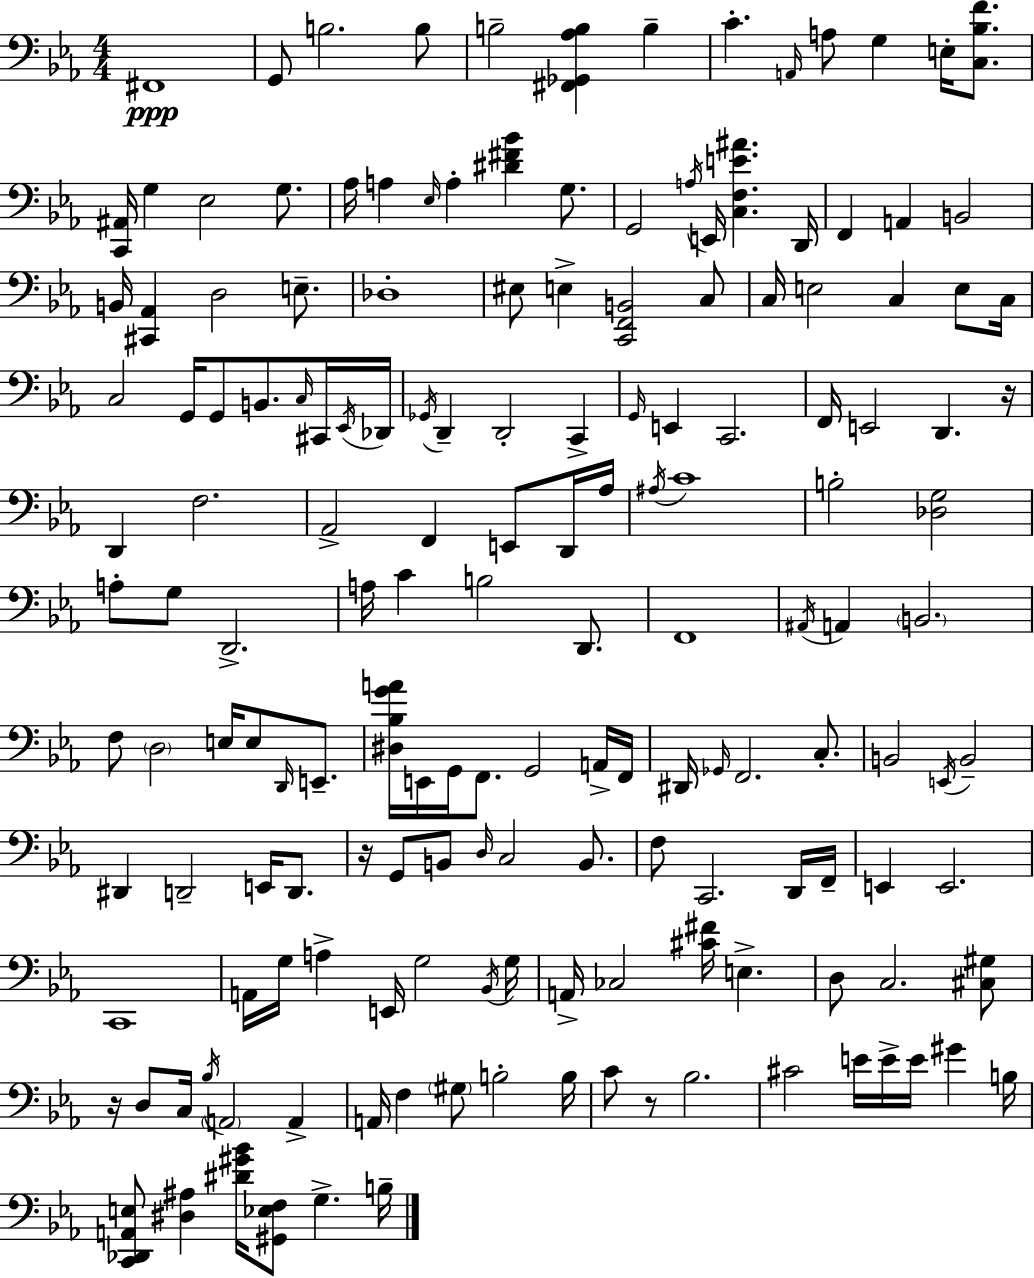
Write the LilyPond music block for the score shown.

{
  \clef bass
  \numericTimeSignature
  \time 4/4
  \key ees \major
  fis,1\ppp | g,8 b2. b8 | b2-- <fis, ges, aes b>4 b4-- | c'4.-. \grace { a,16 } a8 g4 e16-. <c bes f'>8. | \break <c, ais,>16 g4 ees2 g8. | aes16 a4 \grace { ees16 } a4-. <dis' fis' bes'>4 g8. | g,2 \acciaccatura { a16 } e,16 <c f e' ais'>4. d,16 | f,4 a,4 b,2 | \break b,16 <cis, aes,>4 d2 e8.-- | des1-. | eis8 e4-> <c, f, b,>2 c8 | c16 e2 c4 e8 c16 | \break c2 g,16 g,8 b,8. \grace { c16 } cis,16 \acciaccatura { ees,16 } des,16 | \acciaccatura { ges,16 } d,4-- d,2-. c,4-> | \grace { g,16 } e,4 c,2. | f,16 e,2 d,4. r16 | \break d,4 f2. | aes,2-> f,4 e,8 d,16 aes16 | \acciaccatura { ais16 } c'1 | b2-. <des g>2 | \break a8-. g8 d,2.-> | a16 c'4 b2 d,8. | f,1 | \acciaccatura { ais,16 } a,4 \parenthesize b,2. | \break f8 \parenthesize d2 e16 e8 \grace { d,16 } e,8.-- | <dis bes g' a'>16 e,16 g,16 f,8. g,2 a,16-> f,16 | dis,16 \grace { ges,16 } f,2. c8.-. | b,2 \acciaccatura { e,16 } b,2-- | \break dis,4 d,2-- e,16 d,8. | r16 g,8 b,8 \grace { d16 } c2 b,8. | f8 c,2. d,16 f,16-- | e,4 e,2. | \break c,1 | a,16 g16 a4-> e,16 g2 \acciaccatura { bes,16 } g16 | a,16-> ces2 <cis' fis'>16 e4.-> | d8 c2. <cis gis>8 | \break r16 d8 c16 \acciaccatura { bes16 } \parenthesize a,2 a,4-> | a,16 f4 \parenthesize gis8 b2-. b16 | c'8 r8 bes2. | cis'2 e'16 e'16-> e'16 gis'4 b16 | \break <c, des, a, e>8 <dis ais>4 <dis' gis' bes'>16 <gis, ees f>8 g4.-> b16-- | \bar "|."
}